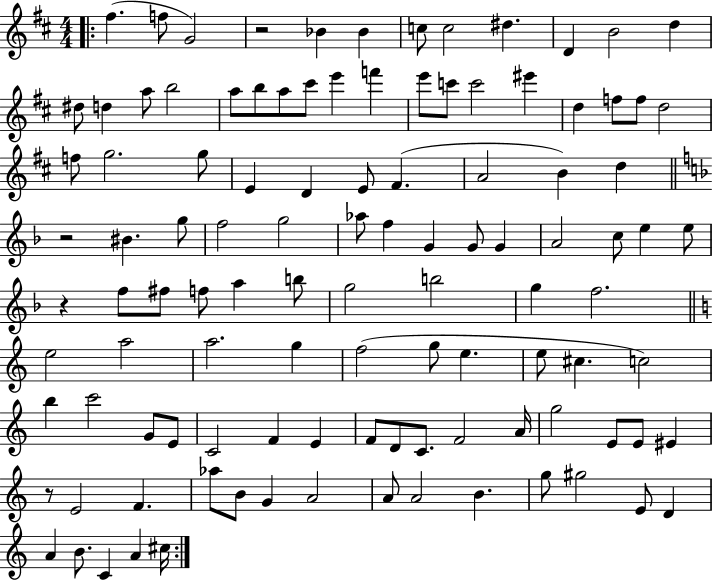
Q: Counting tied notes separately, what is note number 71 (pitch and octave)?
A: C5